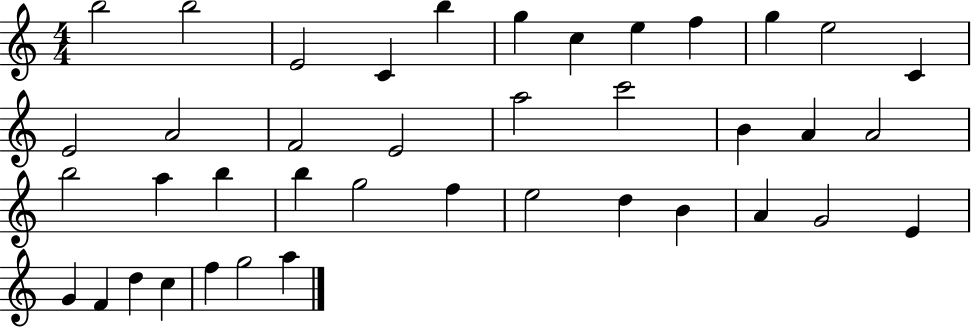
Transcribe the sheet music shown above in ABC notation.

X:1
T:
M:4/4
L:1/8
K:C
b4 b4 | E4 C2 b2 | g2 c2 e2 f2 | g2 e4 C2 |
E4 A4 | F4 E4 | a4 c'4 | B2 A2 A4 |
b4 a2 b2 | b2 g4 f2 | e4 d2 B2 | A2 G4 E2 |
G2 F2 d2 c2 | f2 g4 a2 |]